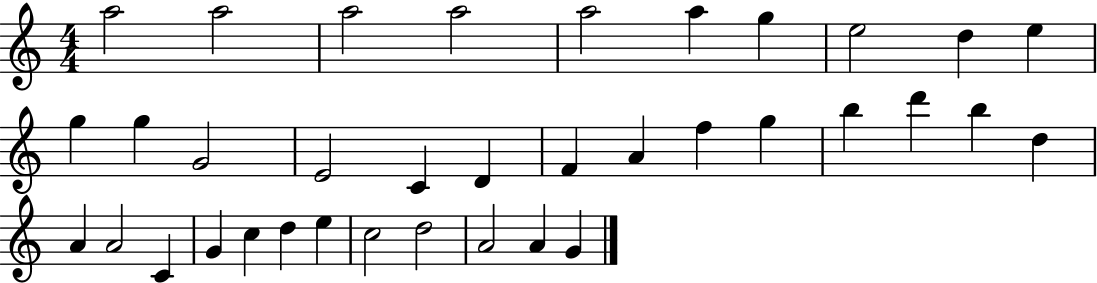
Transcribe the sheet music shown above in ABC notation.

X:1
T:
M:4/4
L:1/8
K:C
a4 a4 | a4 a4 | a4 a2 g2 | e4 d2 e2 |
g2 g2 G4 | E4 C2 D2 | F2 A2 f2 g2 | b2 d'2 b2 d2 |
A2 A4 C2 | G2 c2 d2 e2 | c4 d4 | A4 A2 G2 |]